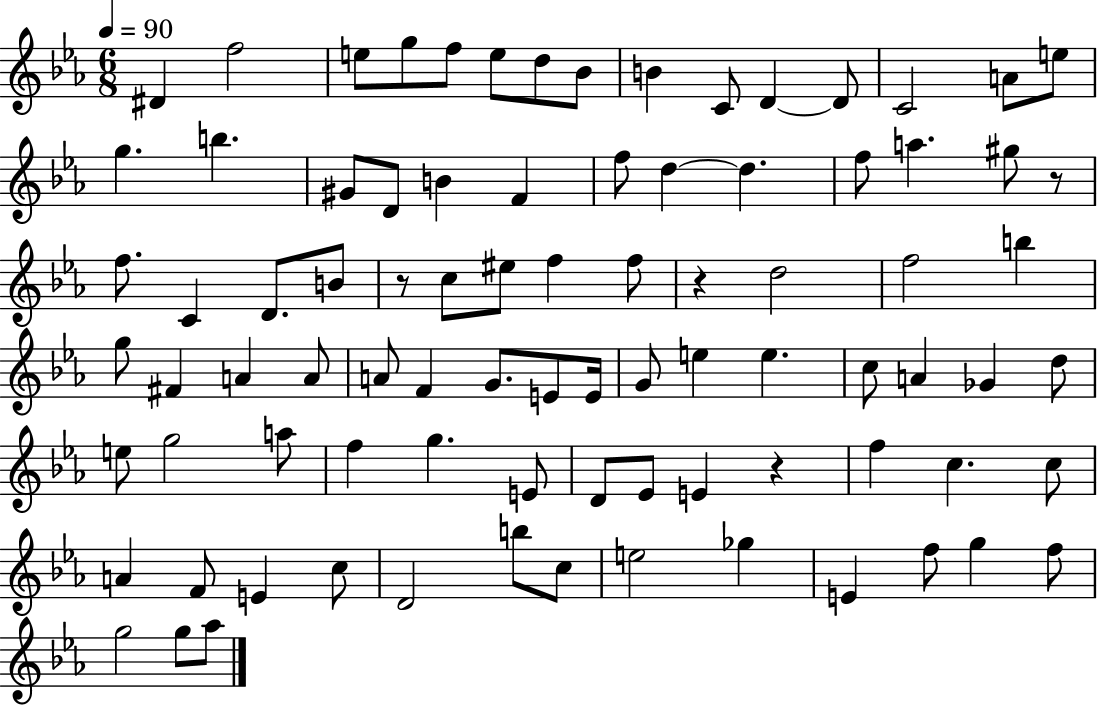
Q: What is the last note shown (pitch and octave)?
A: Ab5